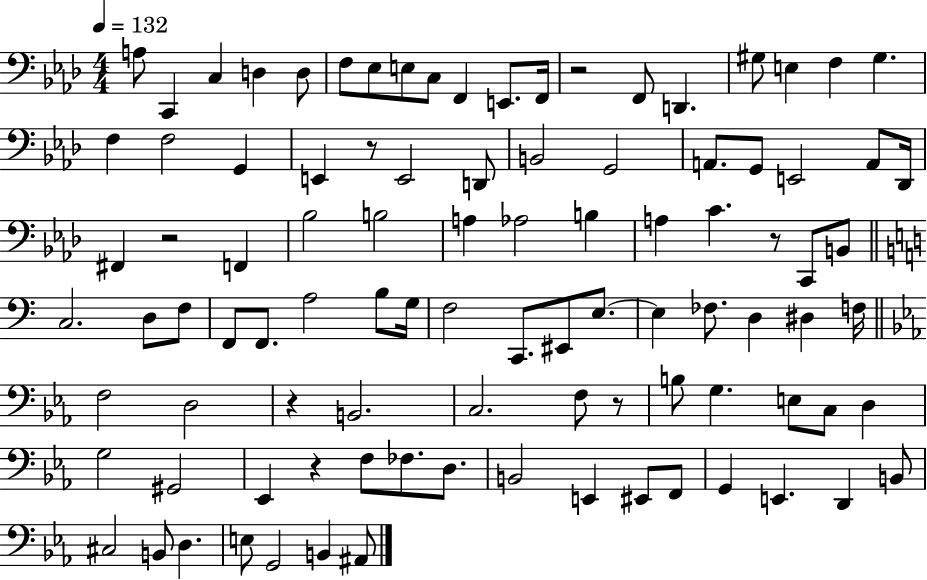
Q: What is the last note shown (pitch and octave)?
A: A#2